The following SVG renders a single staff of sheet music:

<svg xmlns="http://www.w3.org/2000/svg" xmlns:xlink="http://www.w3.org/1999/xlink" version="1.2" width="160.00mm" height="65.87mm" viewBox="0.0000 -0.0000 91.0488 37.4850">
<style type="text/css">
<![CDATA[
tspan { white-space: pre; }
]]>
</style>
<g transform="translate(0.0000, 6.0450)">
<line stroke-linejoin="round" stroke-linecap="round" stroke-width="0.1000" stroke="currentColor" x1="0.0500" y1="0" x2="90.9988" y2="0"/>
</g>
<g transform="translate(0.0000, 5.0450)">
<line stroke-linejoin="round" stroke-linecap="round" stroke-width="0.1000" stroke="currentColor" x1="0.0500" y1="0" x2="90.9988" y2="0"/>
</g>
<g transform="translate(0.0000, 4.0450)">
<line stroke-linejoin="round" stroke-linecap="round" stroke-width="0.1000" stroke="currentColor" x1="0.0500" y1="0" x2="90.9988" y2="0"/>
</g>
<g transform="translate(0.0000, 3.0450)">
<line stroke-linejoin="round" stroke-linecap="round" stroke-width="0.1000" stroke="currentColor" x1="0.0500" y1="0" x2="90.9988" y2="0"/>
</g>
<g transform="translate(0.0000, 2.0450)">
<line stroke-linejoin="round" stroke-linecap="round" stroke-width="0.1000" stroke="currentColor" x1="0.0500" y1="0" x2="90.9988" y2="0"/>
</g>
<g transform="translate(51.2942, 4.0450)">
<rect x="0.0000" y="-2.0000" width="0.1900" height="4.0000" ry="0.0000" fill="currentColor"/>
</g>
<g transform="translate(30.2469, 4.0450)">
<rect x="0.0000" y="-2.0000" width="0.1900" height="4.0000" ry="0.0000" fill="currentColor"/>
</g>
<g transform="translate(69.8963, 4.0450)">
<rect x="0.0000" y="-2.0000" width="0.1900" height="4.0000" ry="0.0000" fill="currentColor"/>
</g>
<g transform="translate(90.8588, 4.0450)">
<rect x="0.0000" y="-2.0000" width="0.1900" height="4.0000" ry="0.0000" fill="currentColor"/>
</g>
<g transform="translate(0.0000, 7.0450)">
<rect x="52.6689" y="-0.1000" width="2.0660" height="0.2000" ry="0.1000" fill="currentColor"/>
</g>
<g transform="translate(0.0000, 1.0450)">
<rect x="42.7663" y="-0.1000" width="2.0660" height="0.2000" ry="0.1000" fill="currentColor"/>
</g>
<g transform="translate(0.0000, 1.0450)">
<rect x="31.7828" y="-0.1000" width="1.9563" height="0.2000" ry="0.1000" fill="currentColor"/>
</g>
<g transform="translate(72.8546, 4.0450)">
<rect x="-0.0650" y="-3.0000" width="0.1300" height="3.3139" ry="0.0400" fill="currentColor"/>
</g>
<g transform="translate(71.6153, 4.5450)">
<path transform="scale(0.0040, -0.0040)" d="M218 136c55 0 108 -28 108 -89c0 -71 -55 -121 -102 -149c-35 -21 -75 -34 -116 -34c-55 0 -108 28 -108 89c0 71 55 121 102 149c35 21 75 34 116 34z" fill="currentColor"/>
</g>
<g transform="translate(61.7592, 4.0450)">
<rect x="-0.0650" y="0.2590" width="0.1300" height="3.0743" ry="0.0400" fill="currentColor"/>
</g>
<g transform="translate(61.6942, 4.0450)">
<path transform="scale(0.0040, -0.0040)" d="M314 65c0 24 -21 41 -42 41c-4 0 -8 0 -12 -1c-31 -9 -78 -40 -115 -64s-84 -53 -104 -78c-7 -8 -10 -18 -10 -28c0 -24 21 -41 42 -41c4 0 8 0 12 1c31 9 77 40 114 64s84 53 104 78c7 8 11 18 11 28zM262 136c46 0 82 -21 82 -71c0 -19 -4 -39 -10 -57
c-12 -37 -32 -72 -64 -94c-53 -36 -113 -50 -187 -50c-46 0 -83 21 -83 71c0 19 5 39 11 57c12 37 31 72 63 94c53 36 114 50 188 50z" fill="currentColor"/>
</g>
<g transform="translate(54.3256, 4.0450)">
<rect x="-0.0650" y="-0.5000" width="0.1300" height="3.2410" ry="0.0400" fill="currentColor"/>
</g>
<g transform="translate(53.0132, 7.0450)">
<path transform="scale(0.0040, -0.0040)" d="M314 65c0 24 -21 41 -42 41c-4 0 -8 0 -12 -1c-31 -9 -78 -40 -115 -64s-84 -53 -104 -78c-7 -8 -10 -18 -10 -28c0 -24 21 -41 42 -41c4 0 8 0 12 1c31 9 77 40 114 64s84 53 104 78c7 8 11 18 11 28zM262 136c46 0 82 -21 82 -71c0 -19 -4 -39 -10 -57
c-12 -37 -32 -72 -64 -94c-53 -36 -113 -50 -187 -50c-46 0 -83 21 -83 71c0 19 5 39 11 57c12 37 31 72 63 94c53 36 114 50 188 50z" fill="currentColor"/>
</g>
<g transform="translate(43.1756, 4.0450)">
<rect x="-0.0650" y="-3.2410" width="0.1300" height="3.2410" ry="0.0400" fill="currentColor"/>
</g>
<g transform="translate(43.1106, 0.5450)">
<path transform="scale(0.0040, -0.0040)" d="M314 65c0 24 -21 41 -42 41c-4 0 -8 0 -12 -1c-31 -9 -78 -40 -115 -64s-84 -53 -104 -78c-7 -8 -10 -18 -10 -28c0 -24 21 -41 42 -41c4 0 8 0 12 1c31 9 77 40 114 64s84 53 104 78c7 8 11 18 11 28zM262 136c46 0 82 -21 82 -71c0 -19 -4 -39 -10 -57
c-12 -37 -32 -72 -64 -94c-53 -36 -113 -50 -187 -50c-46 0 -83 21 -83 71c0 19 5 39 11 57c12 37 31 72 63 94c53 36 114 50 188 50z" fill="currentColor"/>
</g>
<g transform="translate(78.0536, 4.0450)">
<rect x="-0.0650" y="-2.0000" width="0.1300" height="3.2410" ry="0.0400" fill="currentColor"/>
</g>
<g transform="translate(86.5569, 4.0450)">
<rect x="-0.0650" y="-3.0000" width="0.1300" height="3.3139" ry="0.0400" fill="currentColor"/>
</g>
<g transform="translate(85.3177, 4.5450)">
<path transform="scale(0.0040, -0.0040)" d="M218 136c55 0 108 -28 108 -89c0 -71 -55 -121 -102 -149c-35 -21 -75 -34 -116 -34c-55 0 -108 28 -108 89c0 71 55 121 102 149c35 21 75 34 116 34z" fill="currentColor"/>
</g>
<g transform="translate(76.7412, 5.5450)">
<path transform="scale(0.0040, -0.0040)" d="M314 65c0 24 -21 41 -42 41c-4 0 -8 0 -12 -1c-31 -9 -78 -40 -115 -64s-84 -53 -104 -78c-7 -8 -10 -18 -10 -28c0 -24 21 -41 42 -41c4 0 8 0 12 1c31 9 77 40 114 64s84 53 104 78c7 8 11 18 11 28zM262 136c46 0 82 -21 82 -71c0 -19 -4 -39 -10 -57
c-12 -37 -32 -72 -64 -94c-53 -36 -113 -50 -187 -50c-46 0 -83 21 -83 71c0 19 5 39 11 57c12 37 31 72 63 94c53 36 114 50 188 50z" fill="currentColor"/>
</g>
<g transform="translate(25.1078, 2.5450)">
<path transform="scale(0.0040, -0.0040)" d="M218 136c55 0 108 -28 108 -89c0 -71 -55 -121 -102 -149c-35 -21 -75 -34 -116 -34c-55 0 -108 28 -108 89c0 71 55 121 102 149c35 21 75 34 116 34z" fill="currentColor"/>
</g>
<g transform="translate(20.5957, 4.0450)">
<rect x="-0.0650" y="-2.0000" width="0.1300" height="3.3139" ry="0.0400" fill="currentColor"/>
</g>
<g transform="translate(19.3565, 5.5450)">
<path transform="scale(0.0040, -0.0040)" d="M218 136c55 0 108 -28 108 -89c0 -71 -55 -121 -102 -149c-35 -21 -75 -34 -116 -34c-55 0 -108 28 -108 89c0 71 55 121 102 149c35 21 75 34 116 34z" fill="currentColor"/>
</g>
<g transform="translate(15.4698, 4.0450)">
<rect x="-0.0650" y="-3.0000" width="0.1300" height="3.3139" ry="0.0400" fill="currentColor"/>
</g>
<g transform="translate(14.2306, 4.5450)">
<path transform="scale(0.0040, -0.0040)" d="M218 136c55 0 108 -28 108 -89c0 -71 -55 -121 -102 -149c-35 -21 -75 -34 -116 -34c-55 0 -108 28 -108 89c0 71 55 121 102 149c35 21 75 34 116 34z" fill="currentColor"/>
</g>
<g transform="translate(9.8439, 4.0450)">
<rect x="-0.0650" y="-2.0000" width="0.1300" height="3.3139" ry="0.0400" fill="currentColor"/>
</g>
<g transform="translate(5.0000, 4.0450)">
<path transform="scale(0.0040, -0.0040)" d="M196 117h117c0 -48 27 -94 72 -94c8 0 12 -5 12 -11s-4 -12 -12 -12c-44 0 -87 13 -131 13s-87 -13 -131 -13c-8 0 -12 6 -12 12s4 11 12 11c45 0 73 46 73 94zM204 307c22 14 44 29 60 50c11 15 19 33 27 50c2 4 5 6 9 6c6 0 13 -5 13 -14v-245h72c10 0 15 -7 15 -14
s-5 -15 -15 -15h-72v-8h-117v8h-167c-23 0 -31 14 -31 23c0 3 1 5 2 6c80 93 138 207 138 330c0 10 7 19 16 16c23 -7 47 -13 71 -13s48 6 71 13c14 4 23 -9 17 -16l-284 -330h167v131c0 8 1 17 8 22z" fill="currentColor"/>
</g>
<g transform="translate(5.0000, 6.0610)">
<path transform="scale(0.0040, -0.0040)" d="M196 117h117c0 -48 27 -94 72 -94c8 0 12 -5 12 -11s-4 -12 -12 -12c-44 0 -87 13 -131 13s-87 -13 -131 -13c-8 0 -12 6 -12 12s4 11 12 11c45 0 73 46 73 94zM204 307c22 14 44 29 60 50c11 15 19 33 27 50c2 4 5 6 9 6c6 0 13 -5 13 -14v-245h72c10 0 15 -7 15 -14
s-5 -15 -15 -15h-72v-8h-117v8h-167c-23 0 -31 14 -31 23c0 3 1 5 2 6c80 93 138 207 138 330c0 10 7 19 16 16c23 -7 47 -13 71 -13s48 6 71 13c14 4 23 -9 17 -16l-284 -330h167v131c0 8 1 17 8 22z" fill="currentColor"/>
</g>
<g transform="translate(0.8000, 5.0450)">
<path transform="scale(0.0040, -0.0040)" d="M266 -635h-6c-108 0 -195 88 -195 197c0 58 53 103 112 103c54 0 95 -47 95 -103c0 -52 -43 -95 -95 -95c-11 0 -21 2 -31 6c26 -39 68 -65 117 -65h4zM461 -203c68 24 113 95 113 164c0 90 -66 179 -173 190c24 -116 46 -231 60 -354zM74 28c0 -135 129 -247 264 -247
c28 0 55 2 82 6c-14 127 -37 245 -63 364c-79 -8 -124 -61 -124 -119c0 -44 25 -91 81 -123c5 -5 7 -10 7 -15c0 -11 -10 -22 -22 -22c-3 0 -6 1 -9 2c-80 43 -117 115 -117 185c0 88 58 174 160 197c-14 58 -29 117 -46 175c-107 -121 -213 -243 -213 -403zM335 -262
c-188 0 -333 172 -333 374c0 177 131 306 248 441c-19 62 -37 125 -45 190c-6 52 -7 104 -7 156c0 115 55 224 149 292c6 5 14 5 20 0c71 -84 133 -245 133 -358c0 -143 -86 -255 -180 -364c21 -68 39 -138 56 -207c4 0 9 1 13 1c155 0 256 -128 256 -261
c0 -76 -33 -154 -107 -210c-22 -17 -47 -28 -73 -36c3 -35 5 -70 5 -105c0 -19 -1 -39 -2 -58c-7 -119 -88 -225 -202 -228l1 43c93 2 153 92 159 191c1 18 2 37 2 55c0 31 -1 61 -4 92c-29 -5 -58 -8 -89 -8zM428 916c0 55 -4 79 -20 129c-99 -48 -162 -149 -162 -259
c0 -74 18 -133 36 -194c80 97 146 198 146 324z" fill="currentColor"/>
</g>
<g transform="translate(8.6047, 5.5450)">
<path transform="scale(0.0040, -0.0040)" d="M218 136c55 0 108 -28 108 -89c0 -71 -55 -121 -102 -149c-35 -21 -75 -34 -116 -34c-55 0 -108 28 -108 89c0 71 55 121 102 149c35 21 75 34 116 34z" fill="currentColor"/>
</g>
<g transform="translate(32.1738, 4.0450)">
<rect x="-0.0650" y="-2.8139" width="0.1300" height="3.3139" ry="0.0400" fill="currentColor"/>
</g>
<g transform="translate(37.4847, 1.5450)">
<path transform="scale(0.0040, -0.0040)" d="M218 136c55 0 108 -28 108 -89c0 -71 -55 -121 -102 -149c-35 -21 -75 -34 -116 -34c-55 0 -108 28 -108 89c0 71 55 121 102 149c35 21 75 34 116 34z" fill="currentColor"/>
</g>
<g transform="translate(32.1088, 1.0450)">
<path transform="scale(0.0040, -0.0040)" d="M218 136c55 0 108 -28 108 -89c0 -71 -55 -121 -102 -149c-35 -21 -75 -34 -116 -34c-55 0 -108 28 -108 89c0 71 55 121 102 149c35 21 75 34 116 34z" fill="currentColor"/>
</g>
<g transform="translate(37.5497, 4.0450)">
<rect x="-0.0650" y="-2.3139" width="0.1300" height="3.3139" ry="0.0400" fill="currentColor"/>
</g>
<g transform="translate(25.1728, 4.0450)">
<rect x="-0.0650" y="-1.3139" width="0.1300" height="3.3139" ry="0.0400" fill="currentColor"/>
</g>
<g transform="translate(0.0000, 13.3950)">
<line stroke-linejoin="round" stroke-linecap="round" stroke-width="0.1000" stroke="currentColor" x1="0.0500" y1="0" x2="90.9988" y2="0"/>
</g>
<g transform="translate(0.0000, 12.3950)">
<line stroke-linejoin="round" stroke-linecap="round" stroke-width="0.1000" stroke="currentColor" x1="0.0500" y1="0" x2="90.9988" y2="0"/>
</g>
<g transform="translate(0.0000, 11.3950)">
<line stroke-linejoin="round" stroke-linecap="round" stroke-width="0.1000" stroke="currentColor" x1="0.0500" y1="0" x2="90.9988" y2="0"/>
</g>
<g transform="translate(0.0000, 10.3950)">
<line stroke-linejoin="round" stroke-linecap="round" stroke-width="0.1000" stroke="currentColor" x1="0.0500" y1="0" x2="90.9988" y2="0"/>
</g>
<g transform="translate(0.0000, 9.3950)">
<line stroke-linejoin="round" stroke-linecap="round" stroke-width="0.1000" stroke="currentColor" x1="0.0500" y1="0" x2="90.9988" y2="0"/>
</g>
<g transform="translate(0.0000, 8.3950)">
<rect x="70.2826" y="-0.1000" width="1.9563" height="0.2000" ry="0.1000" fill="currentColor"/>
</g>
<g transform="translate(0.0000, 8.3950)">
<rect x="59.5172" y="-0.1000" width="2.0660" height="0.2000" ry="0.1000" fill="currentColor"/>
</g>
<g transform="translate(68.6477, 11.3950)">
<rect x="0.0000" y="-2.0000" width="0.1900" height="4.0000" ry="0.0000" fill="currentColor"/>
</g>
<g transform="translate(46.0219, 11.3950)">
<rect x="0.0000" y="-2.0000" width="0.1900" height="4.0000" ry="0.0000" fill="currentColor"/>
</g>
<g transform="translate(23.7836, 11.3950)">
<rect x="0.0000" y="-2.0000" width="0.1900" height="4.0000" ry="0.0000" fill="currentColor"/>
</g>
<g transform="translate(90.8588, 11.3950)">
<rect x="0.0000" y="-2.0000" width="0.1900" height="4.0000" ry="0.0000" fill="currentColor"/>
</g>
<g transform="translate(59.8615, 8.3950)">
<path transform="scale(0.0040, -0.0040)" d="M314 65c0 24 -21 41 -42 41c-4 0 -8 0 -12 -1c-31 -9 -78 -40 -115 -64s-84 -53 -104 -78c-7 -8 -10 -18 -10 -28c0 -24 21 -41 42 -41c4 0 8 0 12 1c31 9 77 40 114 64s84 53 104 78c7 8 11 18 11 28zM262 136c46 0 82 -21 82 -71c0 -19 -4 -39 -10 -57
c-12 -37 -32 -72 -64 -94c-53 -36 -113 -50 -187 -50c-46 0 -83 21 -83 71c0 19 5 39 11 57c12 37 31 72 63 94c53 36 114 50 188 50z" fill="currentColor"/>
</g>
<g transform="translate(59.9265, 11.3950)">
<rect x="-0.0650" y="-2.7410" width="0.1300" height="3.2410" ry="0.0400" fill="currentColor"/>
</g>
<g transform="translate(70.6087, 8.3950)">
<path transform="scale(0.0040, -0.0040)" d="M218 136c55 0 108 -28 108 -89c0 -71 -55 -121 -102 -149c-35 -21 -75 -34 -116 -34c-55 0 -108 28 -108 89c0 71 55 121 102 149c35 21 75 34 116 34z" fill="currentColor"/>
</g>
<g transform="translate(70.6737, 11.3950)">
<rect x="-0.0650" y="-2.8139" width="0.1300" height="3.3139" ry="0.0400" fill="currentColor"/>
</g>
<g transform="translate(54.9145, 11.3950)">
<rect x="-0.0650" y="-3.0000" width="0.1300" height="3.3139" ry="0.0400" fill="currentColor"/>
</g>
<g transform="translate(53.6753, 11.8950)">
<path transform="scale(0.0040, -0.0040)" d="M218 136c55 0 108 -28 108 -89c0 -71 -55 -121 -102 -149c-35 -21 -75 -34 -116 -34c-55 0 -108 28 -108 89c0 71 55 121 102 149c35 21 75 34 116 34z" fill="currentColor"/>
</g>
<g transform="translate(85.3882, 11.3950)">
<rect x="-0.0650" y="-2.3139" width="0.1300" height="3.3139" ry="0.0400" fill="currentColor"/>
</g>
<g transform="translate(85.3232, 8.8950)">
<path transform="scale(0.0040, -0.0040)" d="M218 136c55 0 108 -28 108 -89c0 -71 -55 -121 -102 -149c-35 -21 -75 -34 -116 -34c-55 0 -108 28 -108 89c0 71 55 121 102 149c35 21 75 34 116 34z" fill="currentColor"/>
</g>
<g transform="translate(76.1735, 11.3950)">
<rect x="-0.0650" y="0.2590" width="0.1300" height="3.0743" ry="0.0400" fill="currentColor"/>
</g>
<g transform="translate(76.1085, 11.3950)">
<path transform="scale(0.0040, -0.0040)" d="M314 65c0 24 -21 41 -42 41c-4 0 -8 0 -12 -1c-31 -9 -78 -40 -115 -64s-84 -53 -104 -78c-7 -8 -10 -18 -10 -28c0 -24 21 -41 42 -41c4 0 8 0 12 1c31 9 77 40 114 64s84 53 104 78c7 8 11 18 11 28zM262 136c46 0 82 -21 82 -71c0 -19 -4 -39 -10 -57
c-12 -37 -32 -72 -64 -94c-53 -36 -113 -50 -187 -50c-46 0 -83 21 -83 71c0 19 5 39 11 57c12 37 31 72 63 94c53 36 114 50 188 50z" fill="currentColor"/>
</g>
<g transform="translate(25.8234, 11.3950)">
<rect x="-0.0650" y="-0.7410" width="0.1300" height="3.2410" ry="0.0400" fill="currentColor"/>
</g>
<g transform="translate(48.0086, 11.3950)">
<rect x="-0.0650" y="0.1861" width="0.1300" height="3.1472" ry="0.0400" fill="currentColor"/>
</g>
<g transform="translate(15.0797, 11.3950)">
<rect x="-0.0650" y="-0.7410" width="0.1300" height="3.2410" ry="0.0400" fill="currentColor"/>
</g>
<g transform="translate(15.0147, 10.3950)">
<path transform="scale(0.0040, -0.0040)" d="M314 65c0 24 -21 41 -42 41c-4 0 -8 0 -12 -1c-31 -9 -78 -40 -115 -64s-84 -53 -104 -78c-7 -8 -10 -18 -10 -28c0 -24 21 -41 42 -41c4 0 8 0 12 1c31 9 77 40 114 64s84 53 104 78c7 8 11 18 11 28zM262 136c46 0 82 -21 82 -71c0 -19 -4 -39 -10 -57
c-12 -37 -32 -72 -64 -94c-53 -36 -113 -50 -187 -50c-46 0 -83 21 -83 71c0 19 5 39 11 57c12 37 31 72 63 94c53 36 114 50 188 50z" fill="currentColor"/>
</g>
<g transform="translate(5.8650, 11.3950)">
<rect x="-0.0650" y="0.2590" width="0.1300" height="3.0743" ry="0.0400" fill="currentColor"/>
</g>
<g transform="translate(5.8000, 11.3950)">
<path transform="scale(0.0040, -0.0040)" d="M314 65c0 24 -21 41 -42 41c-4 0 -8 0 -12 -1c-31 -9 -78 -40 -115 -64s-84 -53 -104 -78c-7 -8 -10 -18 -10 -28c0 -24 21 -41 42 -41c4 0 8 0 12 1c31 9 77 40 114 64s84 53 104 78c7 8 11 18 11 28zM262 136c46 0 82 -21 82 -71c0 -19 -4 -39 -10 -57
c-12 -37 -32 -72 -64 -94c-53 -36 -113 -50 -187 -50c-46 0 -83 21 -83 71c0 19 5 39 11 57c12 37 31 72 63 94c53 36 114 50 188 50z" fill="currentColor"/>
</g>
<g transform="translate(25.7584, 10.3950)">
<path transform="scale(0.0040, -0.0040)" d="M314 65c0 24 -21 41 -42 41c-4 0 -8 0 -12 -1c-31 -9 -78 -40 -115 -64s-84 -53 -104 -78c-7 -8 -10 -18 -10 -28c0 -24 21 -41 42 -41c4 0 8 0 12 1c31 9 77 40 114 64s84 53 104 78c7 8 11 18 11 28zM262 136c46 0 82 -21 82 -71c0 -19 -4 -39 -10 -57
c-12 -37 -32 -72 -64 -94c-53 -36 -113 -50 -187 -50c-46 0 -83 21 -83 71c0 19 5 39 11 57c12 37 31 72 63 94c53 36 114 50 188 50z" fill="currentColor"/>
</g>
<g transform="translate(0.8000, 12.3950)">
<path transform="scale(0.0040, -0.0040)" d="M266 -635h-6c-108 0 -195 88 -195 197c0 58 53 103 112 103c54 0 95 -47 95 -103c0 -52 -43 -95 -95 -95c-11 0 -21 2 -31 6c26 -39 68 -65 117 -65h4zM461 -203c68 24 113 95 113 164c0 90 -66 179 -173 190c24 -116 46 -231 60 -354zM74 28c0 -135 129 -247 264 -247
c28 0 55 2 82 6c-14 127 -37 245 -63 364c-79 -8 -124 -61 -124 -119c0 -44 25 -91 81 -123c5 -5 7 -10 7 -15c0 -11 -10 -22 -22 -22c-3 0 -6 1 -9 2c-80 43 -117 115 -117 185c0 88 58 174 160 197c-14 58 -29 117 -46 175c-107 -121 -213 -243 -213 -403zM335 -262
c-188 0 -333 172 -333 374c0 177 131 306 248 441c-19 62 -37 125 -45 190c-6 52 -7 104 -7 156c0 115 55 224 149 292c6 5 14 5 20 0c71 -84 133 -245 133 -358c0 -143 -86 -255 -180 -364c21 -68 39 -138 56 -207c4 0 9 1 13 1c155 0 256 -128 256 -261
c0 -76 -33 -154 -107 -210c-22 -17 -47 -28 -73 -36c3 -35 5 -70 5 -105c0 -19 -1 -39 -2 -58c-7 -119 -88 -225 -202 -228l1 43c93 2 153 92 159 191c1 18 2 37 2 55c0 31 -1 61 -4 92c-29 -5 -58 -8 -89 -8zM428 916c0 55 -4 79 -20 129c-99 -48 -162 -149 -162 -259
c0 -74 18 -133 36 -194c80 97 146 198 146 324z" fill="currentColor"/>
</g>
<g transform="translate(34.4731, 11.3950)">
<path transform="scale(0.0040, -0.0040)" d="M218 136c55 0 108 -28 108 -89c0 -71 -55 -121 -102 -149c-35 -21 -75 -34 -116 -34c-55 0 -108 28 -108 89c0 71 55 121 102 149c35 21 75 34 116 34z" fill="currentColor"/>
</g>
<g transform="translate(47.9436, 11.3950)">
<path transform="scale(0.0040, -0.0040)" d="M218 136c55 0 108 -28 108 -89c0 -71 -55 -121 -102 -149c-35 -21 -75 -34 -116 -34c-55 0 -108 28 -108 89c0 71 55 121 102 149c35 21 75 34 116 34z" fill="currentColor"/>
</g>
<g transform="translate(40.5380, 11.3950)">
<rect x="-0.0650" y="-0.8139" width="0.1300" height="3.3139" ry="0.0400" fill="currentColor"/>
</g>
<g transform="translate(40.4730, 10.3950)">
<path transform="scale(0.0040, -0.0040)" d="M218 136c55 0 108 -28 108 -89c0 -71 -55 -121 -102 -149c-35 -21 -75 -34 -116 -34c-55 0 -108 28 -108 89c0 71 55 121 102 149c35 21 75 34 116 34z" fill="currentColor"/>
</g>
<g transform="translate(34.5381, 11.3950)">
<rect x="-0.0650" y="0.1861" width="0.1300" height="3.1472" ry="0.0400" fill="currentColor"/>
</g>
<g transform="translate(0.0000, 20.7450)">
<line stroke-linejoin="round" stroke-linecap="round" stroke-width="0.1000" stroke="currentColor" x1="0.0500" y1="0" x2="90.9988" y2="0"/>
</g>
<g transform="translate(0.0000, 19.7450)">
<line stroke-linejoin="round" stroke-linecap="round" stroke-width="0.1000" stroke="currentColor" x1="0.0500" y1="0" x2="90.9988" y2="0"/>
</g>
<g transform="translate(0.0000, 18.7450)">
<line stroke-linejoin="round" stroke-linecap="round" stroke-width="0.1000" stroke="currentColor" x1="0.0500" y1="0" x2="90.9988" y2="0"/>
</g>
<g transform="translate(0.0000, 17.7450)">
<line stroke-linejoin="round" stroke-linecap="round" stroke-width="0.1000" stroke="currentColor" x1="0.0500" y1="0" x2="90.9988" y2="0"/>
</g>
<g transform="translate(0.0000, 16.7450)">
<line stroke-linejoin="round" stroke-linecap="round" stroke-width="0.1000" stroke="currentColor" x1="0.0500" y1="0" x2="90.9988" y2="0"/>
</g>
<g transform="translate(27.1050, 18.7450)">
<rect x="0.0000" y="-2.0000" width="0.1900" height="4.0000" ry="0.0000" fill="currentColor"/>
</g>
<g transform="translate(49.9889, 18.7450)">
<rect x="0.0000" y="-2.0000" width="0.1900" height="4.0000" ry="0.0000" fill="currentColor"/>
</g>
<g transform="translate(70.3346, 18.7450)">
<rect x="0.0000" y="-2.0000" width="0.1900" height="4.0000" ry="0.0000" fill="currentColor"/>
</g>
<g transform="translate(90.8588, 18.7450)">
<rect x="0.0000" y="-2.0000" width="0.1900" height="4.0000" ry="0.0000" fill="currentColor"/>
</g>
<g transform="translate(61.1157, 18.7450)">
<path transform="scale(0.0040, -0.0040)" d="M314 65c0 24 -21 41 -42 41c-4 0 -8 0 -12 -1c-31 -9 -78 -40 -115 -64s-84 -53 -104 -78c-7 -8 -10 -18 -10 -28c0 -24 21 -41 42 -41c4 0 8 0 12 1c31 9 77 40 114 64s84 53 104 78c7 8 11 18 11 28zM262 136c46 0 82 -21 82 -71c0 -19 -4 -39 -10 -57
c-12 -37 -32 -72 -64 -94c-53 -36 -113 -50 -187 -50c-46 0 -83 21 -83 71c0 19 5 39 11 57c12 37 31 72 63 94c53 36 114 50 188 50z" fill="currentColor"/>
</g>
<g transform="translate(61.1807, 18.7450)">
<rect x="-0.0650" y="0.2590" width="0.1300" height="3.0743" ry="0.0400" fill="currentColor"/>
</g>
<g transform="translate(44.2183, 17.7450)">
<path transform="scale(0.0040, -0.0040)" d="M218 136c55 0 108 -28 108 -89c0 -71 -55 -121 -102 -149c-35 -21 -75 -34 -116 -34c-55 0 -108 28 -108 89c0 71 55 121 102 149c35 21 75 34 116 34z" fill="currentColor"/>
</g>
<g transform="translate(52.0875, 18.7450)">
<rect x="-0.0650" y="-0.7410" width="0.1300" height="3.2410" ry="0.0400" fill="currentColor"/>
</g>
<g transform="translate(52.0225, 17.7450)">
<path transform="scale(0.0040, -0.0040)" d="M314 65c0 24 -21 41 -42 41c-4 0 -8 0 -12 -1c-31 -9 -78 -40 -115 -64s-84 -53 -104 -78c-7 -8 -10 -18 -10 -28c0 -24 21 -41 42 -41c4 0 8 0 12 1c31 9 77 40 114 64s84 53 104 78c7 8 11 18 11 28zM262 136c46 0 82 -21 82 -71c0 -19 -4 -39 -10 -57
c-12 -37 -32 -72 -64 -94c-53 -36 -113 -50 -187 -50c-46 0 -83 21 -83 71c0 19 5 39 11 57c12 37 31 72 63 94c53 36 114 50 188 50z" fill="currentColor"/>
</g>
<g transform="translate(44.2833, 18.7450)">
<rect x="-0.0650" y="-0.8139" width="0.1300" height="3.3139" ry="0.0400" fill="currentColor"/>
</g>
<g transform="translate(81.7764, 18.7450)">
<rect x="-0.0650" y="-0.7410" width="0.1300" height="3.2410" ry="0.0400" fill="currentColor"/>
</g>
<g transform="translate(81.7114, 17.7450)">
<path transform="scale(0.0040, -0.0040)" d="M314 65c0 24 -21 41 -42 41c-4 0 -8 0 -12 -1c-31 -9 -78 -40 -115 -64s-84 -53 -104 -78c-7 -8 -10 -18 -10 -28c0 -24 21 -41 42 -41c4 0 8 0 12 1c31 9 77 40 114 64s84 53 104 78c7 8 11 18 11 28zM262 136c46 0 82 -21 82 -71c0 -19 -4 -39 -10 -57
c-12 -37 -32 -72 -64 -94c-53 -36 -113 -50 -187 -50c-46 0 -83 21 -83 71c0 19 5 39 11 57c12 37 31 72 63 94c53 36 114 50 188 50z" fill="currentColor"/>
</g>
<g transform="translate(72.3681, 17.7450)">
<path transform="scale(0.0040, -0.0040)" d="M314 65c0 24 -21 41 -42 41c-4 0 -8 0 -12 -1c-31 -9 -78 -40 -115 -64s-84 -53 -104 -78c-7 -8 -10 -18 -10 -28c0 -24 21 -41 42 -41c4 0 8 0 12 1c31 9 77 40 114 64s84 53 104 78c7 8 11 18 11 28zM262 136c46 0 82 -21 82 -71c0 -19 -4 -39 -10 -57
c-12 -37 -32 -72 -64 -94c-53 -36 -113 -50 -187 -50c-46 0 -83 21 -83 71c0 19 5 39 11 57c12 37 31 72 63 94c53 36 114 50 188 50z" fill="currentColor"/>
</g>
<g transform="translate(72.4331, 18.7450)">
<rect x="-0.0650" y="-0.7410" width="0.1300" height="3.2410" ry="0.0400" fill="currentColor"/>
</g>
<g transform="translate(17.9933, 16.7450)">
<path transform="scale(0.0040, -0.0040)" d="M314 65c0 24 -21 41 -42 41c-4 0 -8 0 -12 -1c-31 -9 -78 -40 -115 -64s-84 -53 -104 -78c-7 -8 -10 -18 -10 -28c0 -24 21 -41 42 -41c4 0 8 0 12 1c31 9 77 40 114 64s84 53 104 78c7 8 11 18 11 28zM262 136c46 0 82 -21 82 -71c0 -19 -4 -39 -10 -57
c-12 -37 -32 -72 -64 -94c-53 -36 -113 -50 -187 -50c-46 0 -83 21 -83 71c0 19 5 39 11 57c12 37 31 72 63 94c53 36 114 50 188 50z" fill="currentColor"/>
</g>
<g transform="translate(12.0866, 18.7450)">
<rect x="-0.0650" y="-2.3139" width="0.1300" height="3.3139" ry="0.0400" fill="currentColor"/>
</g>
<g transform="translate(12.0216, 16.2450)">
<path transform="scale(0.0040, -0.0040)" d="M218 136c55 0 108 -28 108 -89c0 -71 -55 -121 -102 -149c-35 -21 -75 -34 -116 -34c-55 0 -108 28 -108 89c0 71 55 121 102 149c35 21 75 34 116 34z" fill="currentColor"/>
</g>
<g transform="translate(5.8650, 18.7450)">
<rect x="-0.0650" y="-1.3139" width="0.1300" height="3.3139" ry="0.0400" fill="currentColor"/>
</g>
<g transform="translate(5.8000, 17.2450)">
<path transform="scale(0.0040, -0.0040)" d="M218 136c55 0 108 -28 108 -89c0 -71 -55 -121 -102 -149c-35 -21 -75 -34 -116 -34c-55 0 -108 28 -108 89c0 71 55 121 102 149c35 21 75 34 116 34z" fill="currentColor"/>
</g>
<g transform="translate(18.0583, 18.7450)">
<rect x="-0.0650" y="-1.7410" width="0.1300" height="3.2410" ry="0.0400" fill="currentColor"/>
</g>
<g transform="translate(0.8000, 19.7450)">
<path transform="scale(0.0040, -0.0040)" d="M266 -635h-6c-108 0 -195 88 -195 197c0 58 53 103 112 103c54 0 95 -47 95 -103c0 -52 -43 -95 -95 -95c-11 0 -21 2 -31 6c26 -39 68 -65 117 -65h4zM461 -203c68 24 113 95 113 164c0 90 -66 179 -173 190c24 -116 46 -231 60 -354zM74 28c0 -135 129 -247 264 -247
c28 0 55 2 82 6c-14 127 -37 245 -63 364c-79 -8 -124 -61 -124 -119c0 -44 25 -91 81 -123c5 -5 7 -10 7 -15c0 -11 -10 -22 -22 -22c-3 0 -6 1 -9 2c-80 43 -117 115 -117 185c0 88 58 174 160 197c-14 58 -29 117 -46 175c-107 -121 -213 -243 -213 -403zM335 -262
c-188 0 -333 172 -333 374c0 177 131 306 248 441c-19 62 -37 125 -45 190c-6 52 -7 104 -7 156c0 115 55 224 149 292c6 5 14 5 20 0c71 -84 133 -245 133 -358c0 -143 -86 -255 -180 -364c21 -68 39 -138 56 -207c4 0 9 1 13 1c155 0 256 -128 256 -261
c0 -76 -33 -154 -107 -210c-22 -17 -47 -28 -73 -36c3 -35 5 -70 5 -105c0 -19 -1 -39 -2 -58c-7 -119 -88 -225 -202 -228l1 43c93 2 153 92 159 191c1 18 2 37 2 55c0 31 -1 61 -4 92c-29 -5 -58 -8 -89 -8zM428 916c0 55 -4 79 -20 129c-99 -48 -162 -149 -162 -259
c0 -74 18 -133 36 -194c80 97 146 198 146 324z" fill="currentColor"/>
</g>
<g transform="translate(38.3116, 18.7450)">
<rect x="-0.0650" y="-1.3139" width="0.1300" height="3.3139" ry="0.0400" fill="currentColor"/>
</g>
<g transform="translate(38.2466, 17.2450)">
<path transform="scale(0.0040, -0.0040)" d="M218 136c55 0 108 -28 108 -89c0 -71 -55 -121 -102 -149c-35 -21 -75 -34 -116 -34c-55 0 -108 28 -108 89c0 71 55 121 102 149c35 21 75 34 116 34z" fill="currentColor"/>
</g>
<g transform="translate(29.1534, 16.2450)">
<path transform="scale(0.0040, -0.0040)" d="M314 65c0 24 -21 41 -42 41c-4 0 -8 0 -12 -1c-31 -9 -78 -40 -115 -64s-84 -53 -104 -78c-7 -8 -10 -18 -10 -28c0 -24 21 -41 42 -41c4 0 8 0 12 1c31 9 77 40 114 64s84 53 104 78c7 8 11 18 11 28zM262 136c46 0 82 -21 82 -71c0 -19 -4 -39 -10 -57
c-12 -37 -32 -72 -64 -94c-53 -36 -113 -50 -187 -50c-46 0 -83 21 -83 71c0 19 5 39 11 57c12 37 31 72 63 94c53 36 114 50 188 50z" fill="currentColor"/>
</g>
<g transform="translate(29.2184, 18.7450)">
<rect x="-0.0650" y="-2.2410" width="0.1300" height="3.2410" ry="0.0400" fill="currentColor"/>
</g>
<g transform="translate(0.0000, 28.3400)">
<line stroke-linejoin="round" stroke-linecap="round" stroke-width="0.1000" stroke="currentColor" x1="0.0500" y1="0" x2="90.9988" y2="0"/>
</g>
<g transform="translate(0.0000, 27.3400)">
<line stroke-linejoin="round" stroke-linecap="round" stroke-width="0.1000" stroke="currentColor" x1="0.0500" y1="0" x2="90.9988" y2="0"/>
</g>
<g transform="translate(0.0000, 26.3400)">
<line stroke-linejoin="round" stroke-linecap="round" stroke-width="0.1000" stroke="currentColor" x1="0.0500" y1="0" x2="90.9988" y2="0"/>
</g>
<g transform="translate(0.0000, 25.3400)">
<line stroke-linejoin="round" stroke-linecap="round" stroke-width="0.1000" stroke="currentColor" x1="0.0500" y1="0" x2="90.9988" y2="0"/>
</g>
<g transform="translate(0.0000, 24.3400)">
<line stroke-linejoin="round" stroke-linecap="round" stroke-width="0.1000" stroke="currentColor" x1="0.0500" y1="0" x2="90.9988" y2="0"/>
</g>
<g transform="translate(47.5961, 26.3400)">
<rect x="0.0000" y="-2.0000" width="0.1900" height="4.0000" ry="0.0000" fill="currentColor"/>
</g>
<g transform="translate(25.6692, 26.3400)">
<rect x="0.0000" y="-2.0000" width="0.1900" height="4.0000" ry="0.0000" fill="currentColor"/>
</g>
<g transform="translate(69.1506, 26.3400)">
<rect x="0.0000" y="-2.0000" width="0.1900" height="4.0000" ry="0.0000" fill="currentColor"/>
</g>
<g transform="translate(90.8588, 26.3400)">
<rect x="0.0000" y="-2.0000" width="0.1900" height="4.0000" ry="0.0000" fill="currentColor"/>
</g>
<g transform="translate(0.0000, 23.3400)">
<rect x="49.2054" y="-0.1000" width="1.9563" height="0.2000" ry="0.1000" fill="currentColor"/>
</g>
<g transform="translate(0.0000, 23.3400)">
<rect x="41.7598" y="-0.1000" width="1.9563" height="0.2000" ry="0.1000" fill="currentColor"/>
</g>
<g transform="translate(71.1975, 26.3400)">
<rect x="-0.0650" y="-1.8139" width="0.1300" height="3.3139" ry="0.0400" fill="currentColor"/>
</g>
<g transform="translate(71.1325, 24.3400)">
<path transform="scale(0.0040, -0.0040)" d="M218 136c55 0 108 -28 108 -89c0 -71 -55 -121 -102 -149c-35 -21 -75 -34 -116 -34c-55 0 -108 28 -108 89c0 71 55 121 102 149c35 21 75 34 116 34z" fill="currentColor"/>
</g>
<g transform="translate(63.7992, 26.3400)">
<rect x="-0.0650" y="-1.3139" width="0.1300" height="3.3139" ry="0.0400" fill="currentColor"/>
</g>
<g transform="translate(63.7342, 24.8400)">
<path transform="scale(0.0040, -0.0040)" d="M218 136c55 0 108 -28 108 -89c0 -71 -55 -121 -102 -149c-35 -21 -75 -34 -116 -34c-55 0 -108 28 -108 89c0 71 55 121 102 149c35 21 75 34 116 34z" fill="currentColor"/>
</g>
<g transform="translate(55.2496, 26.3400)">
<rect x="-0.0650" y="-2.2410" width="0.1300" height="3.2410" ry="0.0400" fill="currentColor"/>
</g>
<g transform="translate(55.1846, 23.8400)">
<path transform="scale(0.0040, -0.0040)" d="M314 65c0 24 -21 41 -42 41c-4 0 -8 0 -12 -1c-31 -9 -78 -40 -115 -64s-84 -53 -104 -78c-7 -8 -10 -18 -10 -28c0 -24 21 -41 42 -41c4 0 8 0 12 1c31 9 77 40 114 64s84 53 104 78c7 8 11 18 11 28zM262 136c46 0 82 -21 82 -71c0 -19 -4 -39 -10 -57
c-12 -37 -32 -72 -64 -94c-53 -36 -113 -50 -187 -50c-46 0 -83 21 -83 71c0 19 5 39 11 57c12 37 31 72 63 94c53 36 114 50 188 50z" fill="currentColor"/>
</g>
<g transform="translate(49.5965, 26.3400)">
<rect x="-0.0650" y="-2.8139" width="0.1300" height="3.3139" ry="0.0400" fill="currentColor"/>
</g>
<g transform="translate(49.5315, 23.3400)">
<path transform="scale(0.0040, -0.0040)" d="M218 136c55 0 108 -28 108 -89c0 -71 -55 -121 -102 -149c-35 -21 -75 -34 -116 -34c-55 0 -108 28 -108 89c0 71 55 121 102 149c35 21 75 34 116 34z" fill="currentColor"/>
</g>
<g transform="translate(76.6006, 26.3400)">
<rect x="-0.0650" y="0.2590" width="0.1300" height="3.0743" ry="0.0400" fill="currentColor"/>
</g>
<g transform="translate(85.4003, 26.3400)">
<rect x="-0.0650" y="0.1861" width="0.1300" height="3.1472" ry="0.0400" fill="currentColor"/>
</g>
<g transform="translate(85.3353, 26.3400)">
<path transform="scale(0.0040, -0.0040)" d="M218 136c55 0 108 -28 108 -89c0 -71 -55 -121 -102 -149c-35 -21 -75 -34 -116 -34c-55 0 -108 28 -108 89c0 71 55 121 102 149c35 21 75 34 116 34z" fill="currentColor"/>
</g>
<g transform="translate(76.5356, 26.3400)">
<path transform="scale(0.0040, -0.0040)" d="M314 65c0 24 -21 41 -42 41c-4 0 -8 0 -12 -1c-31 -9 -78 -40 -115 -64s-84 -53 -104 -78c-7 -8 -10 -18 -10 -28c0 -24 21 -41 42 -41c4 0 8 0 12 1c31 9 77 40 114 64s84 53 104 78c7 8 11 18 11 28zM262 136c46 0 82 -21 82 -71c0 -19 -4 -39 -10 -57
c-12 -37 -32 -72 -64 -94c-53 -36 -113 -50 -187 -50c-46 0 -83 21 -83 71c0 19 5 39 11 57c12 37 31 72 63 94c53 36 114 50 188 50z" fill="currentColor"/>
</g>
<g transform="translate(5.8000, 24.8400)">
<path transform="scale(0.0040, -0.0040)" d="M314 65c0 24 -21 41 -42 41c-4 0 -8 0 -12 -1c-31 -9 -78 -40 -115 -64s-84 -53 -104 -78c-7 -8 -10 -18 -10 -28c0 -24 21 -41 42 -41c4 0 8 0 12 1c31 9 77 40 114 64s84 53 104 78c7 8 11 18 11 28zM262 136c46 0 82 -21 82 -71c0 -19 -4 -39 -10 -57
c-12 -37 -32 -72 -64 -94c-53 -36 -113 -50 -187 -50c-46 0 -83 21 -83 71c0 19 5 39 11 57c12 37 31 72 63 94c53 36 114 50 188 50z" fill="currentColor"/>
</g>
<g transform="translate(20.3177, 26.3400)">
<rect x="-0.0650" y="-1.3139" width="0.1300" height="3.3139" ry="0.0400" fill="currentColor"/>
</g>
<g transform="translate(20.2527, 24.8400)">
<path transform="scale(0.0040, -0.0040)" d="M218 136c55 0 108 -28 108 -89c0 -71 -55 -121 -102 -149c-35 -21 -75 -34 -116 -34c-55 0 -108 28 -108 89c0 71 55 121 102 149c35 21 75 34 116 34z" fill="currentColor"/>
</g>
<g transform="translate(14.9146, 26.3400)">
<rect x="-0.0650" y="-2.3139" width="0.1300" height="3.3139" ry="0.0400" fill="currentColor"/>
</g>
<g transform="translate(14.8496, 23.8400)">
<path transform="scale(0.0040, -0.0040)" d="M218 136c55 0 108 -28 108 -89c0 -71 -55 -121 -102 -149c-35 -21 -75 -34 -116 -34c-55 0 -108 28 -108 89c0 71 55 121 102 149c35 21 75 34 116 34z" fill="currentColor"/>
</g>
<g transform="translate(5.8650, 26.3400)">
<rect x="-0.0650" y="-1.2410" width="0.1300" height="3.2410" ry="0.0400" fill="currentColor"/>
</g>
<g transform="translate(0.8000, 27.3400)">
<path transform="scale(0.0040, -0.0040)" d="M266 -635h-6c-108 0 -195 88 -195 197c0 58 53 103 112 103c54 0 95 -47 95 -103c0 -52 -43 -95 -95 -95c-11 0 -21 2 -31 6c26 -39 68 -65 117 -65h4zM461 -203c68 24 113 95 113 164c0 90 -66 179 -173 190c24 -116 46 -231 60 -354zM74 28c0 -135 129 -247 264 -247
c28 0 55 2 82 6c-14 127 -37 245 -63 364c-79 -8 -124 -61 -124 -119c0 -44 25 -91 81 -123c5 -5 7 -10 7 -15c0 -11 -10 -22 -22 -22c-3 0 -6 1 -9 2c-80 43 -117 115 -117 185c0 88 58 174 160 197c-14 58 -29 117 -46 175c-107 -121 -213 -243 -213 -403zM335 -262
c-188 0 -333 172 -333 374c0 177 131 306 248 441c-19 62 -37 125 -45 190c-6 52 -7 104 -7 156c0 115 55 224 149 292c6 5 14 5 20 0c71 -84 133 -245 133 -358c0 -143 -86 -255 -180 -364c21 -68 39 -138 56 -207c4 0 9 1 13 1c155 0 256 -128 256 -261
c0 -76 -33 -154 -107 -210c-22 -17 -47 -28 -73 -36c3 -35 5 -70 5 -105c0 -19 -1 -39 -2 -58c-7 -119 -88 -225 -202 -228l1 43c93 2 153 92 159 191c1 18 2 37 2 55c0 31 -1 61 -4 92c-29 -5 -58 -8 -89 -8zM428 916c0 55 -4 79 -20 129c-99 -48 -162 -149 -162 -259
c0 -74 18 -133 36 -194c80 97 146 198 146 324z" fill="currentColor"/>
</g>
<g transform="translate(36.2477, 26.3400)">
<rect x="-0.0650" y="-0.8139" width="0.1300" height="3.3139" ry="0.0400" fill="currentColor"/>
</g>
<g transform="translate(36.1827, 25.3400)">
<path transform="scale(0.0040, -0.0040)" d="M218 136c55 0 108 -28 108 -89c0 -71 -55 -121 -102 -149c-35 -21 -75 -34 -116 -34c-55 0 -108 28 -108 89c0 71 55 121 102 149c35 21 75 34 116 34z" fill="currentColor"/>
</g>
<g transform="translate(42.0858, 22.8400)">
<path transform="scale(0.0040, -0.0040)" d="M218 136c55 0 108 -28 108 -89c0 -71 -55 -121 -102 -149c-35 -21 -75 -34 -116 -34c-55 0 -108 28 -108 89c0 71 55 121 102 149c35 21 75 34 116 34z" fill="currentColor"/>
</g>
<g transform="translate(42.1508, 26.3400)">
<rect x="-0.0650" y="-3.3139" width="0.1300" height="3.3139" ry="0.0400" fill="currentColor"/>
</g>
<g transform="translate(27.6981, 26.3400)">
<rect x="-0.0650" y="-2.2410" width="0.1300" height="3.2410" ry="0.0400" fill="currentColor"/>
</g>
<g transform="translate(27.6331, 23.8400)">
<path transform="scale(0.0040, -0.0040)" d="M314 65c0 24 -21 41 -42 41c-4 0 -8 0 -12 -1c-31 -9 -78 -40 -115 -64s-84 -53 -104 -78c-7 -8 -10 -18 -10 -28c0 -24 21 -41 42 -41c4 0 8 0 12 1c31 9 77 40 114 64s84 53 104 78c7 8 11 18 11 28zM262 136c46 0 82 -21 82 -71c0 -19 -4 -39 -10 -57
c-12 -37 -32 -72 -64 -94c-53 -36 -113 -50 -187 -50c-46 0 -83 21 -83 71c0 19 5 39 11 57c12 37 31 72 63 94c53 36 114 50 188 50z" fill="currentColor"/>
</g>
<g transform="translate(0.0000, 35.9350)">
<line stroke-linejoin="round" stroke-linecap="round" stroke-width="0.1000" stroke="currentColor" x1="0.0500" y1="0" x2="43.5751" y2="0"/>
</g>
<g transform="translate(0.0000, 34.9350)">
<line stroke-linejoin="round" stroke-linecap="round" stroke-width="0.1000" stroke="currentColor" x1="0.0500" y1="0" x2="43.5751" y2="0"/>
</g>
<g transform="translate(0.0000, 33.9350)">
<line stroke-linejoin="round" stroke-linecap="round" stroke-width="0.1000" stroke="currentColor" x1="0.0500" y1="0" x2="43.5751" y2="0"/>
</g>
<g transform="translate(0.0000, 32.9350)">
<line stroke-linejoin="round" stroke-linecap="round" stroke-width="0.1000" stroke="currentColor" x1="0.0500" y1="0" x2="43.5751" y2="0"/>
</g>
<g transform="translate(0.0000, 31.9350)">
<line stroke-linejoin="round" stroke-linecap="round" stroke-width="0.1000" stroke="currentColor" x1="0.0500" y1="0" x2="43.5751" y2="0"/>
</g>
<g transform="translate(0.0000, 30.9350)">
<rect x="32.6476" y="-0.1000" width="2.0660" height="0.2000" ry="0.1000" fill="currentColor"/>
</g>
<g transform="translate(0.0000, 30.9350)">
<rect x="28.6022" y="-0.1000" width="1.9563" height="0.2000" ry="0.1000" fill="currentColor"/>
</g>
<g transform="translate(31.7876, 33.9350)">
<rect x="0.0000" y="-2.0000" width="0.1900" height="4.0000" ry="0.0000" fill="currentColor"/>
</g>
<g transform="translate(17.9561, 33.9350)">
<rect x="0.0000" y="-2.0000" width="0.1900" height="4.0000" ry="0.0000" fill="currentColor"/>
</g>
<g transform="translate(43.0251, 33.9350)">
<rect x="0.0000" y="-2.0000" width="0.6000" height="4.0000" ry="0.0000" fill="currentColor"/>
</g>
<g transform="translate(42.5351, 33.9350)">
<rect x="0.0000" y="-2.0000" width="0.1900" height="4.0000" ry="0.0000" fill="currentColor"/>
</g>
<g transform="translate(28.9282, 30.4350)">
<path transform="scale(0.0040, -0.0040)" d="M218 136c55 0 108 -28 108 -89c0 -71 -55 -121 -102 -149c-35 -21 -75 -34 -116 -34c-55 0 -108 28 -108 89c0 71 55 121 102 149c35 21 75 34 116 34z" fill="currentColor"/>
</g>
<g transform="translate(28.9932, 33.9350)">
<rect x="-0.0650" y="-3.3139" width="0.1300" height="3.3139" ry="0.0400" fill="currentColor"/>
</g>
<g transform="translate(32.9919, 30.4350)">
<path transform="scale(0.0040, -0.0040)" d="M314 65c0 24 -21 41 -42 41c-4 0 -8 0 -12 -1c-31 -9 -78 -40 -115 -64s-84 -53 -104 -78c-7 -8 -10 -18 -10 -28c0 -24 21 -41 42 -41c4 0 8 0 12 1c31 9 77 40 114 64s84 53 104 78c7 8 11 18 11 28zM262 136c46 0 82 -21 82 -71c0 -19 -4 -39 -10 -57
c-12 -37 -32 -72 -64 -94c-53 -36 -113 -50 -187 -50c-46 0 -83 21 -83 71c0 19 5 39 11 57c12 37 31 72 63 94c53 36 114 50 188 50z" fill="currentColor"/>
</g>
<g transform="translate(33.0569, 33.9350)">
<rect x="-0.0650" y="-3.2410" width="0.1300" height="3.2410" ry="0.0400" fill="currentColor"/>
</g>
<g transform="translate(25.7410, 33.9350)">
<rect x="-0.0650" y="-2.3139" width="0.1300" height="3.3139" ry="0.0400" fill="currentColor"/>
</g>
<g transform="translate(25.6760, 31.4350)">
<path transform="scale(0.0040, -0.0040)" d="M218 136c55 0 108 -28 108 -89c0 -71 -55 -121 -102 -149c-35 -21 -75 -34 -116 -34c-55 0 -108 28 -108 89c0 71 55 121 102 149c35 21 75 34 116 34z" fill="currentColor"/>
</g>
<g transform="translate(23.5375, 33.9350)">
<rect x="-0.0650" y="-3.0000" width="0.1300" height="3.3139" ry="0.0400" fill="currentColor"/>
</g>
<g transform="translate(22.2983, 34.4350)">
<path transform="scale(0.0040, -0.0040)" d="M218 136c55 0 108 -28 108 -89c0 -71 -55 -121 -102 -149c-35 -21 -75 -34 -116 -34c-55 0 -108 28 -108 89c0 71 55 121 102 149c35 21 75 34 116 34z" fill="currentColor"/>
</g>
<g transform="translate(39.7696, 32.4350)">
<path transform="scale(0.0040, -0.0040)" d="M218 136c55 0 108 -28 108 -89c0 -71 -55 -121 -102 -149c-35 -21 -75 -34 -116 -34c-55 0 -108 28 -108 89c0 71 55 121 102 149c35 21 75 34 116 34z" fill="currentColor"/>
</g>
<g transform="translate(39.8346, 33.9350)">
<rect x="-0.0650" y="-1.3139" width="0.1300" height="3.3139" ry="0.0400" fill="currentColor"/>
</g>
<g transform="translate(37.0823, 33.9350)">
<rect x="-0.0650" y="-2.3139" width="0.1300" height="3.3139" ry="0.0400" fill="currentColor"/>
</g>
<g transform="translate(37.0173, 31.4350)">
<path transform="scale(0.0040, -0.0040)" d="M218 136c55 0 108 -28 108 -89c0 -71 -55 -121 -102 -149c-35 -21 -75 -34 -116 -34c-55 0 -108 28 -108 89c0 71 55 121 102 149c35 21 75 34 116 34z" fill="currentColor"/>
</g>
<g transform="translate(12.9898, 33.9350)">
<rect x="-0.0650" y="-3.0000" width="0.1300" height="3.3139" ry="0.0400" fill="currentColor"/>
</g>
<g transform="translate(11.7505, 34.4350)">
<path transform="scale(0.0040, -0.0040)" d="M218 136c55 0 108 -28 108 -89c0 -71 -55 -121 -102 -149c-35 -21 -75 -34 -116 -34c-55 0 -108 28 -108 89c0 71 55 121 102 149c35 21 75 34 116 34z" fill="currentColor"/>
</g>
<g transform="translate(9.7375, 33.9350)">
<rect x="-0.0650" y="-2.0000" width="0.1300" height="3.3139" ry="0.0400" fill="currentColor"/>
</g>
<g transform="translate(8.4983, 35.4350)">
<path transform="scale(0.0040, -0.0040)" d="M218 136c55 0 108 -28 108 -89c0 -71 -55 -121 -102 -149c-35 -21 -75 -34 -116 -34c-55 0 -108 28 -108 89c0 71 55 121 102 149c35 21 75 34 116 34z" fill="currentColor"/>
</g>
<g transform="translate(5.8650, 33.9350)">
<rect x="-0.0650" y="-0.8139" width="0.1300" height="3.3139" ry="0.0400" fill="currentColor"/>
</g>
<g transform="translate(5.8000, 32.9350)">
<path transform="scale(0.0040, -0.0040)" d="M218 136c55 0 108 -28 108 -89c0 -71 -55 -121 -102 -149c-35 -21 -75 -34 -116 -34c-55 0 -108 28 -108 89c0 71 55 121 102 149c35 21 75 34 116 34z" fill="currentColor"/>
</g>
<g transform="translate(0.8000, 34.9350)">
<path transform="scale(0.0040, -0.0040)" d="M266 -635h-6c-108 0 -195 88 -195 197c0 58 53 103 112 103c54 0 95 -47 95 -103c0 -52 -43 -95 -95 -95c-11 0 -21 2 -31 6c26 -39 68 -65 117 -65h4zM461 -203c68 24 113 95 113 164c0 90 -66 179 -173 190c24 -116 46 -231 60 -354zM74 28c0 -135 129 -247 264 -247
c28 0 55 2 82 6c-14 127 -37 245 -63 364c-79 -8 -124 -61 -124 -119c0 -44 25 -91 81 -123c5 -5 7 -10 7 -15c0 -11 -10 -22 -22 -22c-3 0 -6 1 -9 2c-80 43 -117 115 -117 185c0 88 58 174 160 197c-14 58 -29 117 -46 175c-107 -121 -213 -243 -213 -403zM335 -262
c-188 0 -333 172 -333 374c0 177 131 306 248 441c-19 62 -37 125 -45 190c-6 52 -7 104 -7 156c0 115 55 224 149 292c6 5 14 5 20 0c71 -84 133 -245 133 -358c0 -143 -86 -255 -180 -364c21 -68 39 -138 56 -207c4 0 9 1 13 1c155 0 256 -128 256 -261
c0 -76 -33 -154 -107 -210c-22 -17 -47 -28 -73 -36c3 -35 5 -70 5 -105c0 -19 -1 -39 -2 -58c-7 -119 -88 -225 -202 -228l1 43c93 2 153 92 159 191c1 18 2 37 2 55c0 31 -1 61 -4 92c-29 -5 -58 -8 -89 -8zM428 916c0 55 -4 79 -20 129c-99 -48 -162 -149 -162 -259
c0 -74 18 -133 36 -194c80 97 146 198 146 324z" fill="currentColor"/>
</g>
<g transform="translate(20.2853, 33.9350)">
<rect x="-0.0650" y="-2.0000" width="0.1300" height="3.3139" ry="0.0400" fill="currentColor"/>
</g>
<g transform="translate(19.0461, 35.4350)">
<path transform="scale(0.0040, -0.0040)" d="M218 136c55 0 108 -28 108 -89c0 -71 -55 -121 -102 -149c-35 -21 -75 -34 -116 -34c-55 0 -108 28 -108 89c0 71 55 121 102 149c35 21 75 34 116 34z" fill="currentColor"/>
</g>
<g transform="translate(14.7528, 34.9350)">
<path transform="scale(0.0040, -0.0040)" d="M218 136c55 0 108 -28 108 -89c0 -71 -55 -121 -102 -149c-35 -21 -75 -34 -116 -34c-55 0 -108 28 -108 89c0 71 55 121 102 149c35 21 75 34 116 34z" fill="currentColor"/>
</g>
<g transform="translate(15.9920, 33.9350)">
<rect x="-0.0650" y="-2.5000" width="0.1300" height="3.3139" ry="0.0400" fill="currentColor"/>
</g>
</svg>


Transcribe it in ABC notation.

X:1
T:
M:4/4
L:1/8
K:C
F2 A2 F2 e2 | a2 g2 b4 | C4 B4 | A2 F4 A2 |
B4 d4 | d4 B2 d2 | B2 A2 a4 | a2 B4 g2 |
e2 g2 f4 | g4 e2 d2 | d4 B4 | d4 d4 |
e4 g2 e2 | g4 d2 b2 | a2 g4 e2 | f2 B4 B2 |
d2 F2 A2 G2 | F2 A2 g2 b2 | b4 g2 e2 |]